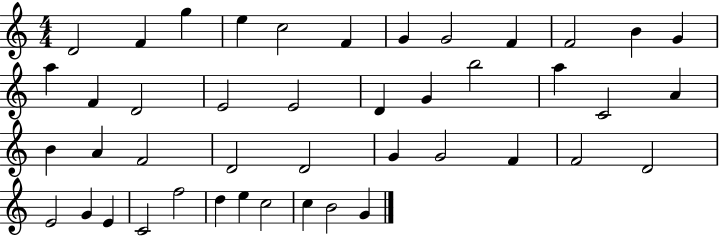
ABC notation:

X:1
T:
M:4/4
L:1/8
K:C
D4 F2 g2 | e2 c4 F2 | G2 G4 F2 | F4 B2 G2 |
a2 F2 D4 | E4 E4 | D2 G2 b4 | a2 C4 A2 |
B2 A2 F4 | D4 D4 | G2 G4 F2 | F4 D4 |
E4 G2 E2 | C4 f4 | d2 e2 c4 | c2 B4 G2 |]